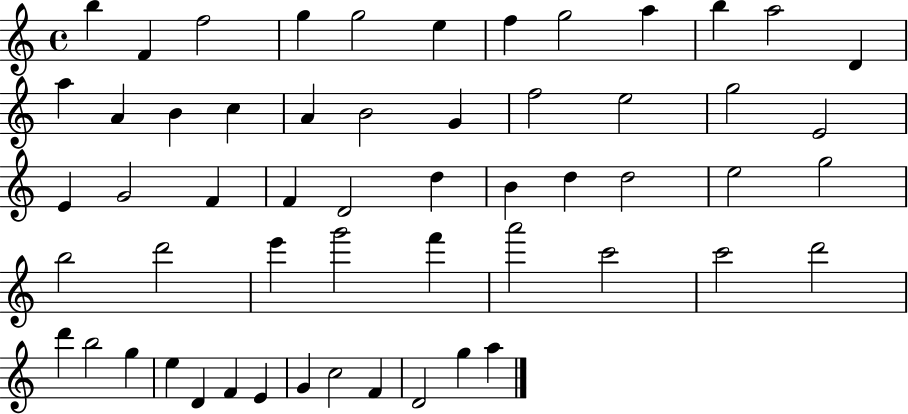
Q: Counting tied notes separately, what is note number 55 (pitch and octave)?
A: G5